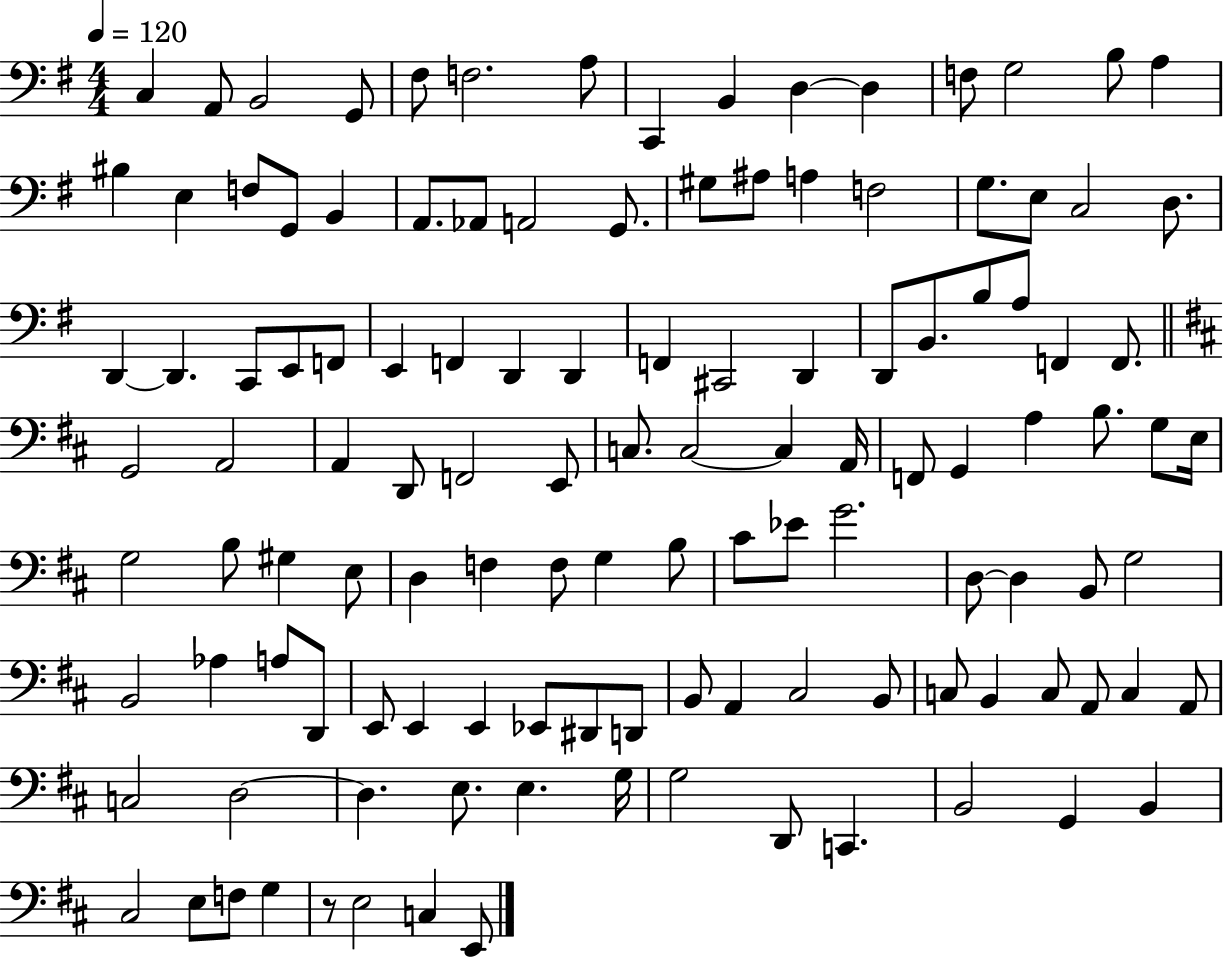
C3/q A2/e B2/h G2/e F#3/e F3/h. A3/e C2/q B2/q D3/q D3/q F3/e G3/h B3/e A3/q B#3/q E3/q F3/e G2/e B2/q A2/e. Ab2/e A2/h G2/e. G#3/e A#3/e A3/q F3/h G3/e. E3/e C3/h D3/e. D2/q D2/q. C2/e E2/e F2/e E2/q F2/q D2/q D2/q F2/q C#2/h D2/q D2/e B2/e. B3/e A3/e F2/q F2/e. G2/h A2/h A2/q D2/e F2/h E2/e C3/e. C3/h C3/q A2/s F2/e G2/q A3/q B3/e. G3/e E3/s G3/h B3/e G#3/q E3/e D3/q F3/q F3/e G3/q B3/e C#4/e Eb4/e G4/h. D3/e D3/q B2/e G3/h B2/h Ab3/q A3/e D2/e E2/e E2/q E2/q Eb2/e D#2/e D2/e B2/e A2/q C#3/h B2/e C3/e B2/q C3/e A2/e C3/q A2/e C3/h D3/h D3/q. E3/e. E3/q. G3/s G3/h D2/e C2/q. B2/h G2/q B2/q C#3/h E3/e F3/e G3/q R/e E3/h C3/q E2/e